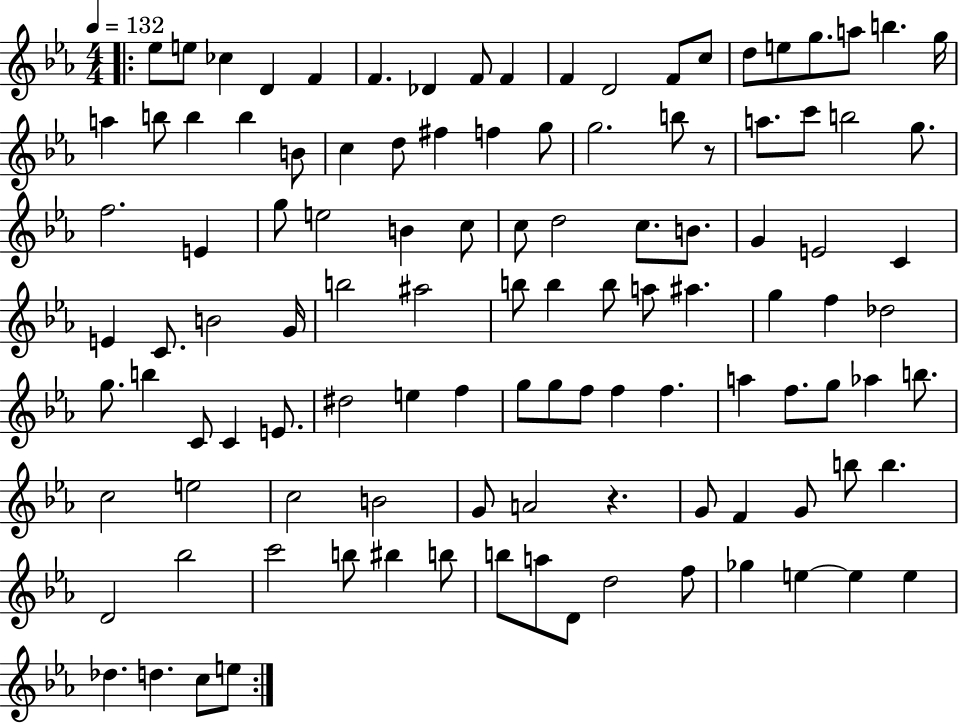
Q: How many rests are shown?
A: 2